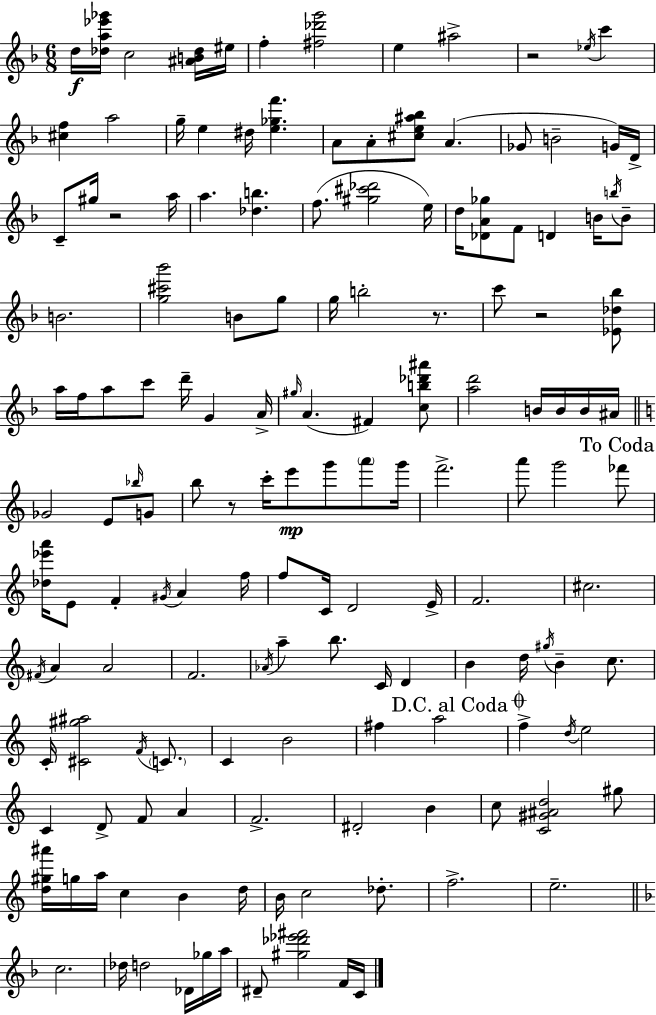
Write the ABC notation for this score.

X:1
T:
M:6/8
L:1/8
K:Dm
!f!d/2 [_da_e'_g']/2 c4 [^A=B_d]/2 ^e/2 | .f2 [^f_d'g']4 | e2 !accent!^a4 | z4 {/_e/2} c'2 |
[^cf]2 a4 | !tenuto!g/2 e2 ^d/2 [e_gf']3 | A .A [^ce^ab] (=A3 | _G !tenuto!=B4 =G/2) !accent!D/2 |
!tenuto!C ^g/2 z4 a/2 | a3 [_d=b]3 | (f3/2 [^g^c'_d']4 e/2) | d/2 [_DA_g] F =D2 =B/2 {/=b/2} !tenuto!=B |
=B6 | [g^c'b']4 =B g | g/2 .=b4 z3/2 | c' z4 [_E_db] |
a/2 f/2 a c' !tenuto!d'/2 G2 !accent!A/2 | {^g/2} (A3 ^F2) [c=b_d'^a'] | [ad']4 =B/2 =B/2 =B/2 ^A/2 ||
K:C
_G4 E {_b/2} =G | b z .c'/2 !mp!e' g' a' g'/2 | !accent!f'6 | a' g'4 _f' "^To Coda"|
[_d_e'a']/2 =E .F2 {/^G/2} A2 f/2 | f C/2 D4 !accent!E/2 | F6 | ^c6 |
{/^F/2} A2 A4 | F6 | {/_A/2} !tenuto!=a2 b3/2 C/2 D2 | B2 d/2 {/^g/2} !tenuto!B2 c3/2 |
.C/2 [^C^g^a]4 {/F/2} =C3/2 | C2 B4 | ^f2 a4 "^D.C. al Coda"| !coda!!accent!f2 {/d/2} e4 |
C2 !accent!D F A2 | !accent!F6 | .^D4 B2 | c [C^G^Ad]4 ^g |
[d^g^a']/2 =g/2 =a/2 c2 B2 d/2 | B/2 c4 ._d3/2 | !accent!f6 | !tenuto!e6 ||
K:Dm
c6 | _d/2 =d4 _D/2 _g/2 a/2 | !tenuto!^D [^g_d'_e'^f']4 =F/2 C/2 |]